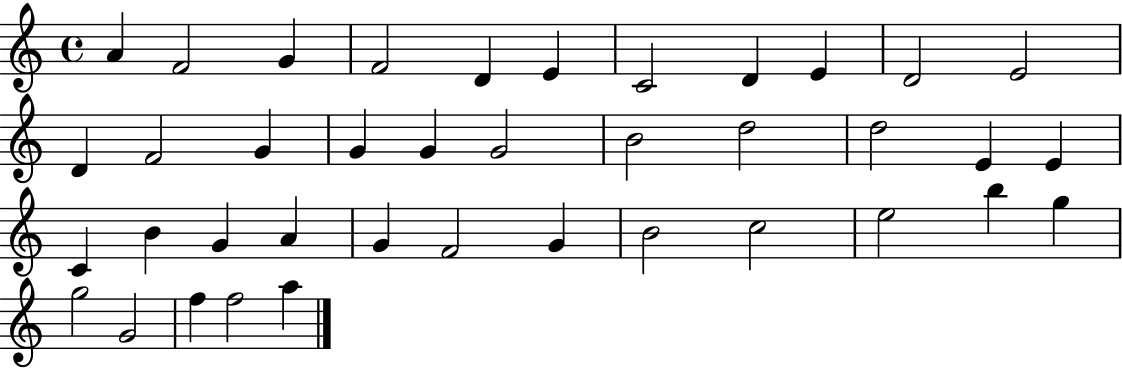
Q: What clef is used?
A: treble